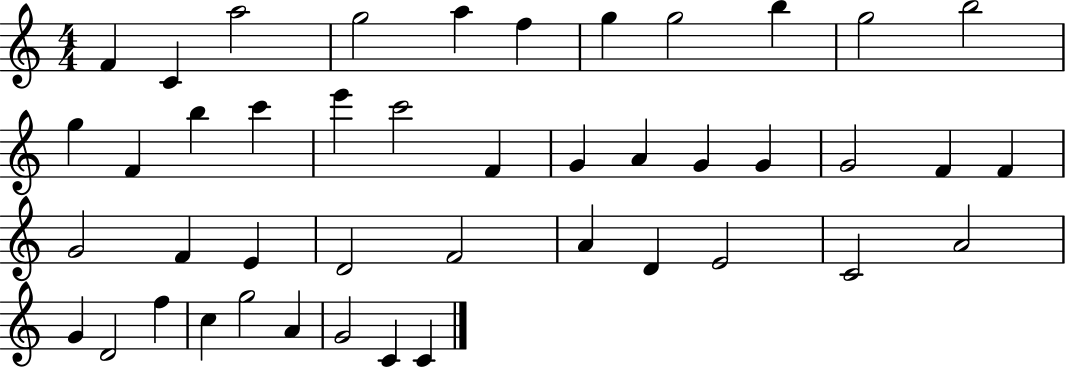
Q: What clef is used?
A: treble